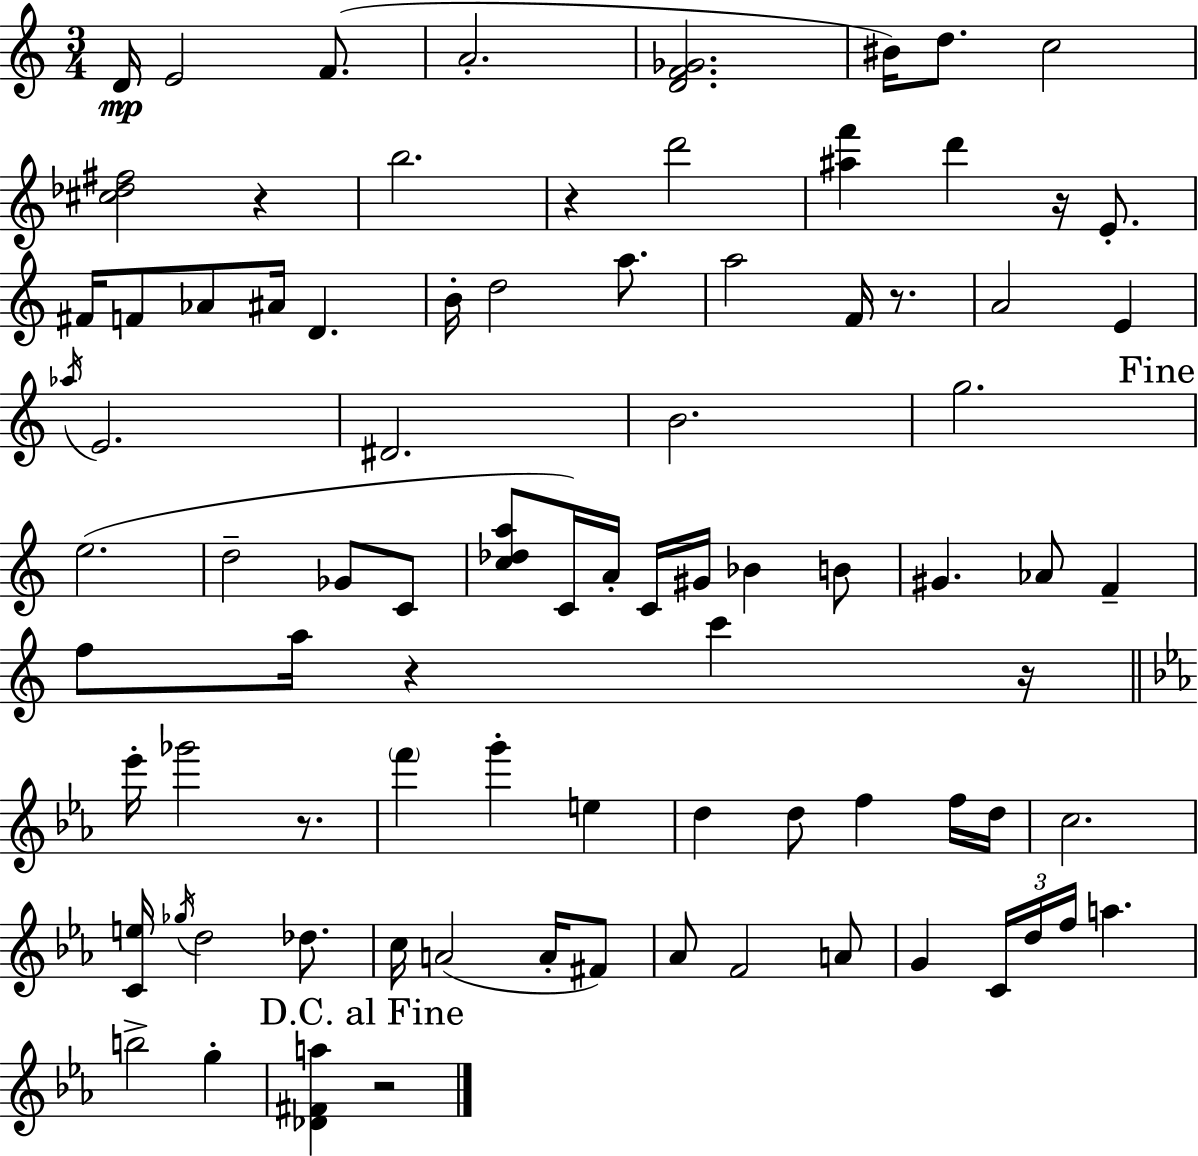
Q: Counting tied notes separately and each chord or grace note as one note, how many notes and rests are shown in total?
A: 86